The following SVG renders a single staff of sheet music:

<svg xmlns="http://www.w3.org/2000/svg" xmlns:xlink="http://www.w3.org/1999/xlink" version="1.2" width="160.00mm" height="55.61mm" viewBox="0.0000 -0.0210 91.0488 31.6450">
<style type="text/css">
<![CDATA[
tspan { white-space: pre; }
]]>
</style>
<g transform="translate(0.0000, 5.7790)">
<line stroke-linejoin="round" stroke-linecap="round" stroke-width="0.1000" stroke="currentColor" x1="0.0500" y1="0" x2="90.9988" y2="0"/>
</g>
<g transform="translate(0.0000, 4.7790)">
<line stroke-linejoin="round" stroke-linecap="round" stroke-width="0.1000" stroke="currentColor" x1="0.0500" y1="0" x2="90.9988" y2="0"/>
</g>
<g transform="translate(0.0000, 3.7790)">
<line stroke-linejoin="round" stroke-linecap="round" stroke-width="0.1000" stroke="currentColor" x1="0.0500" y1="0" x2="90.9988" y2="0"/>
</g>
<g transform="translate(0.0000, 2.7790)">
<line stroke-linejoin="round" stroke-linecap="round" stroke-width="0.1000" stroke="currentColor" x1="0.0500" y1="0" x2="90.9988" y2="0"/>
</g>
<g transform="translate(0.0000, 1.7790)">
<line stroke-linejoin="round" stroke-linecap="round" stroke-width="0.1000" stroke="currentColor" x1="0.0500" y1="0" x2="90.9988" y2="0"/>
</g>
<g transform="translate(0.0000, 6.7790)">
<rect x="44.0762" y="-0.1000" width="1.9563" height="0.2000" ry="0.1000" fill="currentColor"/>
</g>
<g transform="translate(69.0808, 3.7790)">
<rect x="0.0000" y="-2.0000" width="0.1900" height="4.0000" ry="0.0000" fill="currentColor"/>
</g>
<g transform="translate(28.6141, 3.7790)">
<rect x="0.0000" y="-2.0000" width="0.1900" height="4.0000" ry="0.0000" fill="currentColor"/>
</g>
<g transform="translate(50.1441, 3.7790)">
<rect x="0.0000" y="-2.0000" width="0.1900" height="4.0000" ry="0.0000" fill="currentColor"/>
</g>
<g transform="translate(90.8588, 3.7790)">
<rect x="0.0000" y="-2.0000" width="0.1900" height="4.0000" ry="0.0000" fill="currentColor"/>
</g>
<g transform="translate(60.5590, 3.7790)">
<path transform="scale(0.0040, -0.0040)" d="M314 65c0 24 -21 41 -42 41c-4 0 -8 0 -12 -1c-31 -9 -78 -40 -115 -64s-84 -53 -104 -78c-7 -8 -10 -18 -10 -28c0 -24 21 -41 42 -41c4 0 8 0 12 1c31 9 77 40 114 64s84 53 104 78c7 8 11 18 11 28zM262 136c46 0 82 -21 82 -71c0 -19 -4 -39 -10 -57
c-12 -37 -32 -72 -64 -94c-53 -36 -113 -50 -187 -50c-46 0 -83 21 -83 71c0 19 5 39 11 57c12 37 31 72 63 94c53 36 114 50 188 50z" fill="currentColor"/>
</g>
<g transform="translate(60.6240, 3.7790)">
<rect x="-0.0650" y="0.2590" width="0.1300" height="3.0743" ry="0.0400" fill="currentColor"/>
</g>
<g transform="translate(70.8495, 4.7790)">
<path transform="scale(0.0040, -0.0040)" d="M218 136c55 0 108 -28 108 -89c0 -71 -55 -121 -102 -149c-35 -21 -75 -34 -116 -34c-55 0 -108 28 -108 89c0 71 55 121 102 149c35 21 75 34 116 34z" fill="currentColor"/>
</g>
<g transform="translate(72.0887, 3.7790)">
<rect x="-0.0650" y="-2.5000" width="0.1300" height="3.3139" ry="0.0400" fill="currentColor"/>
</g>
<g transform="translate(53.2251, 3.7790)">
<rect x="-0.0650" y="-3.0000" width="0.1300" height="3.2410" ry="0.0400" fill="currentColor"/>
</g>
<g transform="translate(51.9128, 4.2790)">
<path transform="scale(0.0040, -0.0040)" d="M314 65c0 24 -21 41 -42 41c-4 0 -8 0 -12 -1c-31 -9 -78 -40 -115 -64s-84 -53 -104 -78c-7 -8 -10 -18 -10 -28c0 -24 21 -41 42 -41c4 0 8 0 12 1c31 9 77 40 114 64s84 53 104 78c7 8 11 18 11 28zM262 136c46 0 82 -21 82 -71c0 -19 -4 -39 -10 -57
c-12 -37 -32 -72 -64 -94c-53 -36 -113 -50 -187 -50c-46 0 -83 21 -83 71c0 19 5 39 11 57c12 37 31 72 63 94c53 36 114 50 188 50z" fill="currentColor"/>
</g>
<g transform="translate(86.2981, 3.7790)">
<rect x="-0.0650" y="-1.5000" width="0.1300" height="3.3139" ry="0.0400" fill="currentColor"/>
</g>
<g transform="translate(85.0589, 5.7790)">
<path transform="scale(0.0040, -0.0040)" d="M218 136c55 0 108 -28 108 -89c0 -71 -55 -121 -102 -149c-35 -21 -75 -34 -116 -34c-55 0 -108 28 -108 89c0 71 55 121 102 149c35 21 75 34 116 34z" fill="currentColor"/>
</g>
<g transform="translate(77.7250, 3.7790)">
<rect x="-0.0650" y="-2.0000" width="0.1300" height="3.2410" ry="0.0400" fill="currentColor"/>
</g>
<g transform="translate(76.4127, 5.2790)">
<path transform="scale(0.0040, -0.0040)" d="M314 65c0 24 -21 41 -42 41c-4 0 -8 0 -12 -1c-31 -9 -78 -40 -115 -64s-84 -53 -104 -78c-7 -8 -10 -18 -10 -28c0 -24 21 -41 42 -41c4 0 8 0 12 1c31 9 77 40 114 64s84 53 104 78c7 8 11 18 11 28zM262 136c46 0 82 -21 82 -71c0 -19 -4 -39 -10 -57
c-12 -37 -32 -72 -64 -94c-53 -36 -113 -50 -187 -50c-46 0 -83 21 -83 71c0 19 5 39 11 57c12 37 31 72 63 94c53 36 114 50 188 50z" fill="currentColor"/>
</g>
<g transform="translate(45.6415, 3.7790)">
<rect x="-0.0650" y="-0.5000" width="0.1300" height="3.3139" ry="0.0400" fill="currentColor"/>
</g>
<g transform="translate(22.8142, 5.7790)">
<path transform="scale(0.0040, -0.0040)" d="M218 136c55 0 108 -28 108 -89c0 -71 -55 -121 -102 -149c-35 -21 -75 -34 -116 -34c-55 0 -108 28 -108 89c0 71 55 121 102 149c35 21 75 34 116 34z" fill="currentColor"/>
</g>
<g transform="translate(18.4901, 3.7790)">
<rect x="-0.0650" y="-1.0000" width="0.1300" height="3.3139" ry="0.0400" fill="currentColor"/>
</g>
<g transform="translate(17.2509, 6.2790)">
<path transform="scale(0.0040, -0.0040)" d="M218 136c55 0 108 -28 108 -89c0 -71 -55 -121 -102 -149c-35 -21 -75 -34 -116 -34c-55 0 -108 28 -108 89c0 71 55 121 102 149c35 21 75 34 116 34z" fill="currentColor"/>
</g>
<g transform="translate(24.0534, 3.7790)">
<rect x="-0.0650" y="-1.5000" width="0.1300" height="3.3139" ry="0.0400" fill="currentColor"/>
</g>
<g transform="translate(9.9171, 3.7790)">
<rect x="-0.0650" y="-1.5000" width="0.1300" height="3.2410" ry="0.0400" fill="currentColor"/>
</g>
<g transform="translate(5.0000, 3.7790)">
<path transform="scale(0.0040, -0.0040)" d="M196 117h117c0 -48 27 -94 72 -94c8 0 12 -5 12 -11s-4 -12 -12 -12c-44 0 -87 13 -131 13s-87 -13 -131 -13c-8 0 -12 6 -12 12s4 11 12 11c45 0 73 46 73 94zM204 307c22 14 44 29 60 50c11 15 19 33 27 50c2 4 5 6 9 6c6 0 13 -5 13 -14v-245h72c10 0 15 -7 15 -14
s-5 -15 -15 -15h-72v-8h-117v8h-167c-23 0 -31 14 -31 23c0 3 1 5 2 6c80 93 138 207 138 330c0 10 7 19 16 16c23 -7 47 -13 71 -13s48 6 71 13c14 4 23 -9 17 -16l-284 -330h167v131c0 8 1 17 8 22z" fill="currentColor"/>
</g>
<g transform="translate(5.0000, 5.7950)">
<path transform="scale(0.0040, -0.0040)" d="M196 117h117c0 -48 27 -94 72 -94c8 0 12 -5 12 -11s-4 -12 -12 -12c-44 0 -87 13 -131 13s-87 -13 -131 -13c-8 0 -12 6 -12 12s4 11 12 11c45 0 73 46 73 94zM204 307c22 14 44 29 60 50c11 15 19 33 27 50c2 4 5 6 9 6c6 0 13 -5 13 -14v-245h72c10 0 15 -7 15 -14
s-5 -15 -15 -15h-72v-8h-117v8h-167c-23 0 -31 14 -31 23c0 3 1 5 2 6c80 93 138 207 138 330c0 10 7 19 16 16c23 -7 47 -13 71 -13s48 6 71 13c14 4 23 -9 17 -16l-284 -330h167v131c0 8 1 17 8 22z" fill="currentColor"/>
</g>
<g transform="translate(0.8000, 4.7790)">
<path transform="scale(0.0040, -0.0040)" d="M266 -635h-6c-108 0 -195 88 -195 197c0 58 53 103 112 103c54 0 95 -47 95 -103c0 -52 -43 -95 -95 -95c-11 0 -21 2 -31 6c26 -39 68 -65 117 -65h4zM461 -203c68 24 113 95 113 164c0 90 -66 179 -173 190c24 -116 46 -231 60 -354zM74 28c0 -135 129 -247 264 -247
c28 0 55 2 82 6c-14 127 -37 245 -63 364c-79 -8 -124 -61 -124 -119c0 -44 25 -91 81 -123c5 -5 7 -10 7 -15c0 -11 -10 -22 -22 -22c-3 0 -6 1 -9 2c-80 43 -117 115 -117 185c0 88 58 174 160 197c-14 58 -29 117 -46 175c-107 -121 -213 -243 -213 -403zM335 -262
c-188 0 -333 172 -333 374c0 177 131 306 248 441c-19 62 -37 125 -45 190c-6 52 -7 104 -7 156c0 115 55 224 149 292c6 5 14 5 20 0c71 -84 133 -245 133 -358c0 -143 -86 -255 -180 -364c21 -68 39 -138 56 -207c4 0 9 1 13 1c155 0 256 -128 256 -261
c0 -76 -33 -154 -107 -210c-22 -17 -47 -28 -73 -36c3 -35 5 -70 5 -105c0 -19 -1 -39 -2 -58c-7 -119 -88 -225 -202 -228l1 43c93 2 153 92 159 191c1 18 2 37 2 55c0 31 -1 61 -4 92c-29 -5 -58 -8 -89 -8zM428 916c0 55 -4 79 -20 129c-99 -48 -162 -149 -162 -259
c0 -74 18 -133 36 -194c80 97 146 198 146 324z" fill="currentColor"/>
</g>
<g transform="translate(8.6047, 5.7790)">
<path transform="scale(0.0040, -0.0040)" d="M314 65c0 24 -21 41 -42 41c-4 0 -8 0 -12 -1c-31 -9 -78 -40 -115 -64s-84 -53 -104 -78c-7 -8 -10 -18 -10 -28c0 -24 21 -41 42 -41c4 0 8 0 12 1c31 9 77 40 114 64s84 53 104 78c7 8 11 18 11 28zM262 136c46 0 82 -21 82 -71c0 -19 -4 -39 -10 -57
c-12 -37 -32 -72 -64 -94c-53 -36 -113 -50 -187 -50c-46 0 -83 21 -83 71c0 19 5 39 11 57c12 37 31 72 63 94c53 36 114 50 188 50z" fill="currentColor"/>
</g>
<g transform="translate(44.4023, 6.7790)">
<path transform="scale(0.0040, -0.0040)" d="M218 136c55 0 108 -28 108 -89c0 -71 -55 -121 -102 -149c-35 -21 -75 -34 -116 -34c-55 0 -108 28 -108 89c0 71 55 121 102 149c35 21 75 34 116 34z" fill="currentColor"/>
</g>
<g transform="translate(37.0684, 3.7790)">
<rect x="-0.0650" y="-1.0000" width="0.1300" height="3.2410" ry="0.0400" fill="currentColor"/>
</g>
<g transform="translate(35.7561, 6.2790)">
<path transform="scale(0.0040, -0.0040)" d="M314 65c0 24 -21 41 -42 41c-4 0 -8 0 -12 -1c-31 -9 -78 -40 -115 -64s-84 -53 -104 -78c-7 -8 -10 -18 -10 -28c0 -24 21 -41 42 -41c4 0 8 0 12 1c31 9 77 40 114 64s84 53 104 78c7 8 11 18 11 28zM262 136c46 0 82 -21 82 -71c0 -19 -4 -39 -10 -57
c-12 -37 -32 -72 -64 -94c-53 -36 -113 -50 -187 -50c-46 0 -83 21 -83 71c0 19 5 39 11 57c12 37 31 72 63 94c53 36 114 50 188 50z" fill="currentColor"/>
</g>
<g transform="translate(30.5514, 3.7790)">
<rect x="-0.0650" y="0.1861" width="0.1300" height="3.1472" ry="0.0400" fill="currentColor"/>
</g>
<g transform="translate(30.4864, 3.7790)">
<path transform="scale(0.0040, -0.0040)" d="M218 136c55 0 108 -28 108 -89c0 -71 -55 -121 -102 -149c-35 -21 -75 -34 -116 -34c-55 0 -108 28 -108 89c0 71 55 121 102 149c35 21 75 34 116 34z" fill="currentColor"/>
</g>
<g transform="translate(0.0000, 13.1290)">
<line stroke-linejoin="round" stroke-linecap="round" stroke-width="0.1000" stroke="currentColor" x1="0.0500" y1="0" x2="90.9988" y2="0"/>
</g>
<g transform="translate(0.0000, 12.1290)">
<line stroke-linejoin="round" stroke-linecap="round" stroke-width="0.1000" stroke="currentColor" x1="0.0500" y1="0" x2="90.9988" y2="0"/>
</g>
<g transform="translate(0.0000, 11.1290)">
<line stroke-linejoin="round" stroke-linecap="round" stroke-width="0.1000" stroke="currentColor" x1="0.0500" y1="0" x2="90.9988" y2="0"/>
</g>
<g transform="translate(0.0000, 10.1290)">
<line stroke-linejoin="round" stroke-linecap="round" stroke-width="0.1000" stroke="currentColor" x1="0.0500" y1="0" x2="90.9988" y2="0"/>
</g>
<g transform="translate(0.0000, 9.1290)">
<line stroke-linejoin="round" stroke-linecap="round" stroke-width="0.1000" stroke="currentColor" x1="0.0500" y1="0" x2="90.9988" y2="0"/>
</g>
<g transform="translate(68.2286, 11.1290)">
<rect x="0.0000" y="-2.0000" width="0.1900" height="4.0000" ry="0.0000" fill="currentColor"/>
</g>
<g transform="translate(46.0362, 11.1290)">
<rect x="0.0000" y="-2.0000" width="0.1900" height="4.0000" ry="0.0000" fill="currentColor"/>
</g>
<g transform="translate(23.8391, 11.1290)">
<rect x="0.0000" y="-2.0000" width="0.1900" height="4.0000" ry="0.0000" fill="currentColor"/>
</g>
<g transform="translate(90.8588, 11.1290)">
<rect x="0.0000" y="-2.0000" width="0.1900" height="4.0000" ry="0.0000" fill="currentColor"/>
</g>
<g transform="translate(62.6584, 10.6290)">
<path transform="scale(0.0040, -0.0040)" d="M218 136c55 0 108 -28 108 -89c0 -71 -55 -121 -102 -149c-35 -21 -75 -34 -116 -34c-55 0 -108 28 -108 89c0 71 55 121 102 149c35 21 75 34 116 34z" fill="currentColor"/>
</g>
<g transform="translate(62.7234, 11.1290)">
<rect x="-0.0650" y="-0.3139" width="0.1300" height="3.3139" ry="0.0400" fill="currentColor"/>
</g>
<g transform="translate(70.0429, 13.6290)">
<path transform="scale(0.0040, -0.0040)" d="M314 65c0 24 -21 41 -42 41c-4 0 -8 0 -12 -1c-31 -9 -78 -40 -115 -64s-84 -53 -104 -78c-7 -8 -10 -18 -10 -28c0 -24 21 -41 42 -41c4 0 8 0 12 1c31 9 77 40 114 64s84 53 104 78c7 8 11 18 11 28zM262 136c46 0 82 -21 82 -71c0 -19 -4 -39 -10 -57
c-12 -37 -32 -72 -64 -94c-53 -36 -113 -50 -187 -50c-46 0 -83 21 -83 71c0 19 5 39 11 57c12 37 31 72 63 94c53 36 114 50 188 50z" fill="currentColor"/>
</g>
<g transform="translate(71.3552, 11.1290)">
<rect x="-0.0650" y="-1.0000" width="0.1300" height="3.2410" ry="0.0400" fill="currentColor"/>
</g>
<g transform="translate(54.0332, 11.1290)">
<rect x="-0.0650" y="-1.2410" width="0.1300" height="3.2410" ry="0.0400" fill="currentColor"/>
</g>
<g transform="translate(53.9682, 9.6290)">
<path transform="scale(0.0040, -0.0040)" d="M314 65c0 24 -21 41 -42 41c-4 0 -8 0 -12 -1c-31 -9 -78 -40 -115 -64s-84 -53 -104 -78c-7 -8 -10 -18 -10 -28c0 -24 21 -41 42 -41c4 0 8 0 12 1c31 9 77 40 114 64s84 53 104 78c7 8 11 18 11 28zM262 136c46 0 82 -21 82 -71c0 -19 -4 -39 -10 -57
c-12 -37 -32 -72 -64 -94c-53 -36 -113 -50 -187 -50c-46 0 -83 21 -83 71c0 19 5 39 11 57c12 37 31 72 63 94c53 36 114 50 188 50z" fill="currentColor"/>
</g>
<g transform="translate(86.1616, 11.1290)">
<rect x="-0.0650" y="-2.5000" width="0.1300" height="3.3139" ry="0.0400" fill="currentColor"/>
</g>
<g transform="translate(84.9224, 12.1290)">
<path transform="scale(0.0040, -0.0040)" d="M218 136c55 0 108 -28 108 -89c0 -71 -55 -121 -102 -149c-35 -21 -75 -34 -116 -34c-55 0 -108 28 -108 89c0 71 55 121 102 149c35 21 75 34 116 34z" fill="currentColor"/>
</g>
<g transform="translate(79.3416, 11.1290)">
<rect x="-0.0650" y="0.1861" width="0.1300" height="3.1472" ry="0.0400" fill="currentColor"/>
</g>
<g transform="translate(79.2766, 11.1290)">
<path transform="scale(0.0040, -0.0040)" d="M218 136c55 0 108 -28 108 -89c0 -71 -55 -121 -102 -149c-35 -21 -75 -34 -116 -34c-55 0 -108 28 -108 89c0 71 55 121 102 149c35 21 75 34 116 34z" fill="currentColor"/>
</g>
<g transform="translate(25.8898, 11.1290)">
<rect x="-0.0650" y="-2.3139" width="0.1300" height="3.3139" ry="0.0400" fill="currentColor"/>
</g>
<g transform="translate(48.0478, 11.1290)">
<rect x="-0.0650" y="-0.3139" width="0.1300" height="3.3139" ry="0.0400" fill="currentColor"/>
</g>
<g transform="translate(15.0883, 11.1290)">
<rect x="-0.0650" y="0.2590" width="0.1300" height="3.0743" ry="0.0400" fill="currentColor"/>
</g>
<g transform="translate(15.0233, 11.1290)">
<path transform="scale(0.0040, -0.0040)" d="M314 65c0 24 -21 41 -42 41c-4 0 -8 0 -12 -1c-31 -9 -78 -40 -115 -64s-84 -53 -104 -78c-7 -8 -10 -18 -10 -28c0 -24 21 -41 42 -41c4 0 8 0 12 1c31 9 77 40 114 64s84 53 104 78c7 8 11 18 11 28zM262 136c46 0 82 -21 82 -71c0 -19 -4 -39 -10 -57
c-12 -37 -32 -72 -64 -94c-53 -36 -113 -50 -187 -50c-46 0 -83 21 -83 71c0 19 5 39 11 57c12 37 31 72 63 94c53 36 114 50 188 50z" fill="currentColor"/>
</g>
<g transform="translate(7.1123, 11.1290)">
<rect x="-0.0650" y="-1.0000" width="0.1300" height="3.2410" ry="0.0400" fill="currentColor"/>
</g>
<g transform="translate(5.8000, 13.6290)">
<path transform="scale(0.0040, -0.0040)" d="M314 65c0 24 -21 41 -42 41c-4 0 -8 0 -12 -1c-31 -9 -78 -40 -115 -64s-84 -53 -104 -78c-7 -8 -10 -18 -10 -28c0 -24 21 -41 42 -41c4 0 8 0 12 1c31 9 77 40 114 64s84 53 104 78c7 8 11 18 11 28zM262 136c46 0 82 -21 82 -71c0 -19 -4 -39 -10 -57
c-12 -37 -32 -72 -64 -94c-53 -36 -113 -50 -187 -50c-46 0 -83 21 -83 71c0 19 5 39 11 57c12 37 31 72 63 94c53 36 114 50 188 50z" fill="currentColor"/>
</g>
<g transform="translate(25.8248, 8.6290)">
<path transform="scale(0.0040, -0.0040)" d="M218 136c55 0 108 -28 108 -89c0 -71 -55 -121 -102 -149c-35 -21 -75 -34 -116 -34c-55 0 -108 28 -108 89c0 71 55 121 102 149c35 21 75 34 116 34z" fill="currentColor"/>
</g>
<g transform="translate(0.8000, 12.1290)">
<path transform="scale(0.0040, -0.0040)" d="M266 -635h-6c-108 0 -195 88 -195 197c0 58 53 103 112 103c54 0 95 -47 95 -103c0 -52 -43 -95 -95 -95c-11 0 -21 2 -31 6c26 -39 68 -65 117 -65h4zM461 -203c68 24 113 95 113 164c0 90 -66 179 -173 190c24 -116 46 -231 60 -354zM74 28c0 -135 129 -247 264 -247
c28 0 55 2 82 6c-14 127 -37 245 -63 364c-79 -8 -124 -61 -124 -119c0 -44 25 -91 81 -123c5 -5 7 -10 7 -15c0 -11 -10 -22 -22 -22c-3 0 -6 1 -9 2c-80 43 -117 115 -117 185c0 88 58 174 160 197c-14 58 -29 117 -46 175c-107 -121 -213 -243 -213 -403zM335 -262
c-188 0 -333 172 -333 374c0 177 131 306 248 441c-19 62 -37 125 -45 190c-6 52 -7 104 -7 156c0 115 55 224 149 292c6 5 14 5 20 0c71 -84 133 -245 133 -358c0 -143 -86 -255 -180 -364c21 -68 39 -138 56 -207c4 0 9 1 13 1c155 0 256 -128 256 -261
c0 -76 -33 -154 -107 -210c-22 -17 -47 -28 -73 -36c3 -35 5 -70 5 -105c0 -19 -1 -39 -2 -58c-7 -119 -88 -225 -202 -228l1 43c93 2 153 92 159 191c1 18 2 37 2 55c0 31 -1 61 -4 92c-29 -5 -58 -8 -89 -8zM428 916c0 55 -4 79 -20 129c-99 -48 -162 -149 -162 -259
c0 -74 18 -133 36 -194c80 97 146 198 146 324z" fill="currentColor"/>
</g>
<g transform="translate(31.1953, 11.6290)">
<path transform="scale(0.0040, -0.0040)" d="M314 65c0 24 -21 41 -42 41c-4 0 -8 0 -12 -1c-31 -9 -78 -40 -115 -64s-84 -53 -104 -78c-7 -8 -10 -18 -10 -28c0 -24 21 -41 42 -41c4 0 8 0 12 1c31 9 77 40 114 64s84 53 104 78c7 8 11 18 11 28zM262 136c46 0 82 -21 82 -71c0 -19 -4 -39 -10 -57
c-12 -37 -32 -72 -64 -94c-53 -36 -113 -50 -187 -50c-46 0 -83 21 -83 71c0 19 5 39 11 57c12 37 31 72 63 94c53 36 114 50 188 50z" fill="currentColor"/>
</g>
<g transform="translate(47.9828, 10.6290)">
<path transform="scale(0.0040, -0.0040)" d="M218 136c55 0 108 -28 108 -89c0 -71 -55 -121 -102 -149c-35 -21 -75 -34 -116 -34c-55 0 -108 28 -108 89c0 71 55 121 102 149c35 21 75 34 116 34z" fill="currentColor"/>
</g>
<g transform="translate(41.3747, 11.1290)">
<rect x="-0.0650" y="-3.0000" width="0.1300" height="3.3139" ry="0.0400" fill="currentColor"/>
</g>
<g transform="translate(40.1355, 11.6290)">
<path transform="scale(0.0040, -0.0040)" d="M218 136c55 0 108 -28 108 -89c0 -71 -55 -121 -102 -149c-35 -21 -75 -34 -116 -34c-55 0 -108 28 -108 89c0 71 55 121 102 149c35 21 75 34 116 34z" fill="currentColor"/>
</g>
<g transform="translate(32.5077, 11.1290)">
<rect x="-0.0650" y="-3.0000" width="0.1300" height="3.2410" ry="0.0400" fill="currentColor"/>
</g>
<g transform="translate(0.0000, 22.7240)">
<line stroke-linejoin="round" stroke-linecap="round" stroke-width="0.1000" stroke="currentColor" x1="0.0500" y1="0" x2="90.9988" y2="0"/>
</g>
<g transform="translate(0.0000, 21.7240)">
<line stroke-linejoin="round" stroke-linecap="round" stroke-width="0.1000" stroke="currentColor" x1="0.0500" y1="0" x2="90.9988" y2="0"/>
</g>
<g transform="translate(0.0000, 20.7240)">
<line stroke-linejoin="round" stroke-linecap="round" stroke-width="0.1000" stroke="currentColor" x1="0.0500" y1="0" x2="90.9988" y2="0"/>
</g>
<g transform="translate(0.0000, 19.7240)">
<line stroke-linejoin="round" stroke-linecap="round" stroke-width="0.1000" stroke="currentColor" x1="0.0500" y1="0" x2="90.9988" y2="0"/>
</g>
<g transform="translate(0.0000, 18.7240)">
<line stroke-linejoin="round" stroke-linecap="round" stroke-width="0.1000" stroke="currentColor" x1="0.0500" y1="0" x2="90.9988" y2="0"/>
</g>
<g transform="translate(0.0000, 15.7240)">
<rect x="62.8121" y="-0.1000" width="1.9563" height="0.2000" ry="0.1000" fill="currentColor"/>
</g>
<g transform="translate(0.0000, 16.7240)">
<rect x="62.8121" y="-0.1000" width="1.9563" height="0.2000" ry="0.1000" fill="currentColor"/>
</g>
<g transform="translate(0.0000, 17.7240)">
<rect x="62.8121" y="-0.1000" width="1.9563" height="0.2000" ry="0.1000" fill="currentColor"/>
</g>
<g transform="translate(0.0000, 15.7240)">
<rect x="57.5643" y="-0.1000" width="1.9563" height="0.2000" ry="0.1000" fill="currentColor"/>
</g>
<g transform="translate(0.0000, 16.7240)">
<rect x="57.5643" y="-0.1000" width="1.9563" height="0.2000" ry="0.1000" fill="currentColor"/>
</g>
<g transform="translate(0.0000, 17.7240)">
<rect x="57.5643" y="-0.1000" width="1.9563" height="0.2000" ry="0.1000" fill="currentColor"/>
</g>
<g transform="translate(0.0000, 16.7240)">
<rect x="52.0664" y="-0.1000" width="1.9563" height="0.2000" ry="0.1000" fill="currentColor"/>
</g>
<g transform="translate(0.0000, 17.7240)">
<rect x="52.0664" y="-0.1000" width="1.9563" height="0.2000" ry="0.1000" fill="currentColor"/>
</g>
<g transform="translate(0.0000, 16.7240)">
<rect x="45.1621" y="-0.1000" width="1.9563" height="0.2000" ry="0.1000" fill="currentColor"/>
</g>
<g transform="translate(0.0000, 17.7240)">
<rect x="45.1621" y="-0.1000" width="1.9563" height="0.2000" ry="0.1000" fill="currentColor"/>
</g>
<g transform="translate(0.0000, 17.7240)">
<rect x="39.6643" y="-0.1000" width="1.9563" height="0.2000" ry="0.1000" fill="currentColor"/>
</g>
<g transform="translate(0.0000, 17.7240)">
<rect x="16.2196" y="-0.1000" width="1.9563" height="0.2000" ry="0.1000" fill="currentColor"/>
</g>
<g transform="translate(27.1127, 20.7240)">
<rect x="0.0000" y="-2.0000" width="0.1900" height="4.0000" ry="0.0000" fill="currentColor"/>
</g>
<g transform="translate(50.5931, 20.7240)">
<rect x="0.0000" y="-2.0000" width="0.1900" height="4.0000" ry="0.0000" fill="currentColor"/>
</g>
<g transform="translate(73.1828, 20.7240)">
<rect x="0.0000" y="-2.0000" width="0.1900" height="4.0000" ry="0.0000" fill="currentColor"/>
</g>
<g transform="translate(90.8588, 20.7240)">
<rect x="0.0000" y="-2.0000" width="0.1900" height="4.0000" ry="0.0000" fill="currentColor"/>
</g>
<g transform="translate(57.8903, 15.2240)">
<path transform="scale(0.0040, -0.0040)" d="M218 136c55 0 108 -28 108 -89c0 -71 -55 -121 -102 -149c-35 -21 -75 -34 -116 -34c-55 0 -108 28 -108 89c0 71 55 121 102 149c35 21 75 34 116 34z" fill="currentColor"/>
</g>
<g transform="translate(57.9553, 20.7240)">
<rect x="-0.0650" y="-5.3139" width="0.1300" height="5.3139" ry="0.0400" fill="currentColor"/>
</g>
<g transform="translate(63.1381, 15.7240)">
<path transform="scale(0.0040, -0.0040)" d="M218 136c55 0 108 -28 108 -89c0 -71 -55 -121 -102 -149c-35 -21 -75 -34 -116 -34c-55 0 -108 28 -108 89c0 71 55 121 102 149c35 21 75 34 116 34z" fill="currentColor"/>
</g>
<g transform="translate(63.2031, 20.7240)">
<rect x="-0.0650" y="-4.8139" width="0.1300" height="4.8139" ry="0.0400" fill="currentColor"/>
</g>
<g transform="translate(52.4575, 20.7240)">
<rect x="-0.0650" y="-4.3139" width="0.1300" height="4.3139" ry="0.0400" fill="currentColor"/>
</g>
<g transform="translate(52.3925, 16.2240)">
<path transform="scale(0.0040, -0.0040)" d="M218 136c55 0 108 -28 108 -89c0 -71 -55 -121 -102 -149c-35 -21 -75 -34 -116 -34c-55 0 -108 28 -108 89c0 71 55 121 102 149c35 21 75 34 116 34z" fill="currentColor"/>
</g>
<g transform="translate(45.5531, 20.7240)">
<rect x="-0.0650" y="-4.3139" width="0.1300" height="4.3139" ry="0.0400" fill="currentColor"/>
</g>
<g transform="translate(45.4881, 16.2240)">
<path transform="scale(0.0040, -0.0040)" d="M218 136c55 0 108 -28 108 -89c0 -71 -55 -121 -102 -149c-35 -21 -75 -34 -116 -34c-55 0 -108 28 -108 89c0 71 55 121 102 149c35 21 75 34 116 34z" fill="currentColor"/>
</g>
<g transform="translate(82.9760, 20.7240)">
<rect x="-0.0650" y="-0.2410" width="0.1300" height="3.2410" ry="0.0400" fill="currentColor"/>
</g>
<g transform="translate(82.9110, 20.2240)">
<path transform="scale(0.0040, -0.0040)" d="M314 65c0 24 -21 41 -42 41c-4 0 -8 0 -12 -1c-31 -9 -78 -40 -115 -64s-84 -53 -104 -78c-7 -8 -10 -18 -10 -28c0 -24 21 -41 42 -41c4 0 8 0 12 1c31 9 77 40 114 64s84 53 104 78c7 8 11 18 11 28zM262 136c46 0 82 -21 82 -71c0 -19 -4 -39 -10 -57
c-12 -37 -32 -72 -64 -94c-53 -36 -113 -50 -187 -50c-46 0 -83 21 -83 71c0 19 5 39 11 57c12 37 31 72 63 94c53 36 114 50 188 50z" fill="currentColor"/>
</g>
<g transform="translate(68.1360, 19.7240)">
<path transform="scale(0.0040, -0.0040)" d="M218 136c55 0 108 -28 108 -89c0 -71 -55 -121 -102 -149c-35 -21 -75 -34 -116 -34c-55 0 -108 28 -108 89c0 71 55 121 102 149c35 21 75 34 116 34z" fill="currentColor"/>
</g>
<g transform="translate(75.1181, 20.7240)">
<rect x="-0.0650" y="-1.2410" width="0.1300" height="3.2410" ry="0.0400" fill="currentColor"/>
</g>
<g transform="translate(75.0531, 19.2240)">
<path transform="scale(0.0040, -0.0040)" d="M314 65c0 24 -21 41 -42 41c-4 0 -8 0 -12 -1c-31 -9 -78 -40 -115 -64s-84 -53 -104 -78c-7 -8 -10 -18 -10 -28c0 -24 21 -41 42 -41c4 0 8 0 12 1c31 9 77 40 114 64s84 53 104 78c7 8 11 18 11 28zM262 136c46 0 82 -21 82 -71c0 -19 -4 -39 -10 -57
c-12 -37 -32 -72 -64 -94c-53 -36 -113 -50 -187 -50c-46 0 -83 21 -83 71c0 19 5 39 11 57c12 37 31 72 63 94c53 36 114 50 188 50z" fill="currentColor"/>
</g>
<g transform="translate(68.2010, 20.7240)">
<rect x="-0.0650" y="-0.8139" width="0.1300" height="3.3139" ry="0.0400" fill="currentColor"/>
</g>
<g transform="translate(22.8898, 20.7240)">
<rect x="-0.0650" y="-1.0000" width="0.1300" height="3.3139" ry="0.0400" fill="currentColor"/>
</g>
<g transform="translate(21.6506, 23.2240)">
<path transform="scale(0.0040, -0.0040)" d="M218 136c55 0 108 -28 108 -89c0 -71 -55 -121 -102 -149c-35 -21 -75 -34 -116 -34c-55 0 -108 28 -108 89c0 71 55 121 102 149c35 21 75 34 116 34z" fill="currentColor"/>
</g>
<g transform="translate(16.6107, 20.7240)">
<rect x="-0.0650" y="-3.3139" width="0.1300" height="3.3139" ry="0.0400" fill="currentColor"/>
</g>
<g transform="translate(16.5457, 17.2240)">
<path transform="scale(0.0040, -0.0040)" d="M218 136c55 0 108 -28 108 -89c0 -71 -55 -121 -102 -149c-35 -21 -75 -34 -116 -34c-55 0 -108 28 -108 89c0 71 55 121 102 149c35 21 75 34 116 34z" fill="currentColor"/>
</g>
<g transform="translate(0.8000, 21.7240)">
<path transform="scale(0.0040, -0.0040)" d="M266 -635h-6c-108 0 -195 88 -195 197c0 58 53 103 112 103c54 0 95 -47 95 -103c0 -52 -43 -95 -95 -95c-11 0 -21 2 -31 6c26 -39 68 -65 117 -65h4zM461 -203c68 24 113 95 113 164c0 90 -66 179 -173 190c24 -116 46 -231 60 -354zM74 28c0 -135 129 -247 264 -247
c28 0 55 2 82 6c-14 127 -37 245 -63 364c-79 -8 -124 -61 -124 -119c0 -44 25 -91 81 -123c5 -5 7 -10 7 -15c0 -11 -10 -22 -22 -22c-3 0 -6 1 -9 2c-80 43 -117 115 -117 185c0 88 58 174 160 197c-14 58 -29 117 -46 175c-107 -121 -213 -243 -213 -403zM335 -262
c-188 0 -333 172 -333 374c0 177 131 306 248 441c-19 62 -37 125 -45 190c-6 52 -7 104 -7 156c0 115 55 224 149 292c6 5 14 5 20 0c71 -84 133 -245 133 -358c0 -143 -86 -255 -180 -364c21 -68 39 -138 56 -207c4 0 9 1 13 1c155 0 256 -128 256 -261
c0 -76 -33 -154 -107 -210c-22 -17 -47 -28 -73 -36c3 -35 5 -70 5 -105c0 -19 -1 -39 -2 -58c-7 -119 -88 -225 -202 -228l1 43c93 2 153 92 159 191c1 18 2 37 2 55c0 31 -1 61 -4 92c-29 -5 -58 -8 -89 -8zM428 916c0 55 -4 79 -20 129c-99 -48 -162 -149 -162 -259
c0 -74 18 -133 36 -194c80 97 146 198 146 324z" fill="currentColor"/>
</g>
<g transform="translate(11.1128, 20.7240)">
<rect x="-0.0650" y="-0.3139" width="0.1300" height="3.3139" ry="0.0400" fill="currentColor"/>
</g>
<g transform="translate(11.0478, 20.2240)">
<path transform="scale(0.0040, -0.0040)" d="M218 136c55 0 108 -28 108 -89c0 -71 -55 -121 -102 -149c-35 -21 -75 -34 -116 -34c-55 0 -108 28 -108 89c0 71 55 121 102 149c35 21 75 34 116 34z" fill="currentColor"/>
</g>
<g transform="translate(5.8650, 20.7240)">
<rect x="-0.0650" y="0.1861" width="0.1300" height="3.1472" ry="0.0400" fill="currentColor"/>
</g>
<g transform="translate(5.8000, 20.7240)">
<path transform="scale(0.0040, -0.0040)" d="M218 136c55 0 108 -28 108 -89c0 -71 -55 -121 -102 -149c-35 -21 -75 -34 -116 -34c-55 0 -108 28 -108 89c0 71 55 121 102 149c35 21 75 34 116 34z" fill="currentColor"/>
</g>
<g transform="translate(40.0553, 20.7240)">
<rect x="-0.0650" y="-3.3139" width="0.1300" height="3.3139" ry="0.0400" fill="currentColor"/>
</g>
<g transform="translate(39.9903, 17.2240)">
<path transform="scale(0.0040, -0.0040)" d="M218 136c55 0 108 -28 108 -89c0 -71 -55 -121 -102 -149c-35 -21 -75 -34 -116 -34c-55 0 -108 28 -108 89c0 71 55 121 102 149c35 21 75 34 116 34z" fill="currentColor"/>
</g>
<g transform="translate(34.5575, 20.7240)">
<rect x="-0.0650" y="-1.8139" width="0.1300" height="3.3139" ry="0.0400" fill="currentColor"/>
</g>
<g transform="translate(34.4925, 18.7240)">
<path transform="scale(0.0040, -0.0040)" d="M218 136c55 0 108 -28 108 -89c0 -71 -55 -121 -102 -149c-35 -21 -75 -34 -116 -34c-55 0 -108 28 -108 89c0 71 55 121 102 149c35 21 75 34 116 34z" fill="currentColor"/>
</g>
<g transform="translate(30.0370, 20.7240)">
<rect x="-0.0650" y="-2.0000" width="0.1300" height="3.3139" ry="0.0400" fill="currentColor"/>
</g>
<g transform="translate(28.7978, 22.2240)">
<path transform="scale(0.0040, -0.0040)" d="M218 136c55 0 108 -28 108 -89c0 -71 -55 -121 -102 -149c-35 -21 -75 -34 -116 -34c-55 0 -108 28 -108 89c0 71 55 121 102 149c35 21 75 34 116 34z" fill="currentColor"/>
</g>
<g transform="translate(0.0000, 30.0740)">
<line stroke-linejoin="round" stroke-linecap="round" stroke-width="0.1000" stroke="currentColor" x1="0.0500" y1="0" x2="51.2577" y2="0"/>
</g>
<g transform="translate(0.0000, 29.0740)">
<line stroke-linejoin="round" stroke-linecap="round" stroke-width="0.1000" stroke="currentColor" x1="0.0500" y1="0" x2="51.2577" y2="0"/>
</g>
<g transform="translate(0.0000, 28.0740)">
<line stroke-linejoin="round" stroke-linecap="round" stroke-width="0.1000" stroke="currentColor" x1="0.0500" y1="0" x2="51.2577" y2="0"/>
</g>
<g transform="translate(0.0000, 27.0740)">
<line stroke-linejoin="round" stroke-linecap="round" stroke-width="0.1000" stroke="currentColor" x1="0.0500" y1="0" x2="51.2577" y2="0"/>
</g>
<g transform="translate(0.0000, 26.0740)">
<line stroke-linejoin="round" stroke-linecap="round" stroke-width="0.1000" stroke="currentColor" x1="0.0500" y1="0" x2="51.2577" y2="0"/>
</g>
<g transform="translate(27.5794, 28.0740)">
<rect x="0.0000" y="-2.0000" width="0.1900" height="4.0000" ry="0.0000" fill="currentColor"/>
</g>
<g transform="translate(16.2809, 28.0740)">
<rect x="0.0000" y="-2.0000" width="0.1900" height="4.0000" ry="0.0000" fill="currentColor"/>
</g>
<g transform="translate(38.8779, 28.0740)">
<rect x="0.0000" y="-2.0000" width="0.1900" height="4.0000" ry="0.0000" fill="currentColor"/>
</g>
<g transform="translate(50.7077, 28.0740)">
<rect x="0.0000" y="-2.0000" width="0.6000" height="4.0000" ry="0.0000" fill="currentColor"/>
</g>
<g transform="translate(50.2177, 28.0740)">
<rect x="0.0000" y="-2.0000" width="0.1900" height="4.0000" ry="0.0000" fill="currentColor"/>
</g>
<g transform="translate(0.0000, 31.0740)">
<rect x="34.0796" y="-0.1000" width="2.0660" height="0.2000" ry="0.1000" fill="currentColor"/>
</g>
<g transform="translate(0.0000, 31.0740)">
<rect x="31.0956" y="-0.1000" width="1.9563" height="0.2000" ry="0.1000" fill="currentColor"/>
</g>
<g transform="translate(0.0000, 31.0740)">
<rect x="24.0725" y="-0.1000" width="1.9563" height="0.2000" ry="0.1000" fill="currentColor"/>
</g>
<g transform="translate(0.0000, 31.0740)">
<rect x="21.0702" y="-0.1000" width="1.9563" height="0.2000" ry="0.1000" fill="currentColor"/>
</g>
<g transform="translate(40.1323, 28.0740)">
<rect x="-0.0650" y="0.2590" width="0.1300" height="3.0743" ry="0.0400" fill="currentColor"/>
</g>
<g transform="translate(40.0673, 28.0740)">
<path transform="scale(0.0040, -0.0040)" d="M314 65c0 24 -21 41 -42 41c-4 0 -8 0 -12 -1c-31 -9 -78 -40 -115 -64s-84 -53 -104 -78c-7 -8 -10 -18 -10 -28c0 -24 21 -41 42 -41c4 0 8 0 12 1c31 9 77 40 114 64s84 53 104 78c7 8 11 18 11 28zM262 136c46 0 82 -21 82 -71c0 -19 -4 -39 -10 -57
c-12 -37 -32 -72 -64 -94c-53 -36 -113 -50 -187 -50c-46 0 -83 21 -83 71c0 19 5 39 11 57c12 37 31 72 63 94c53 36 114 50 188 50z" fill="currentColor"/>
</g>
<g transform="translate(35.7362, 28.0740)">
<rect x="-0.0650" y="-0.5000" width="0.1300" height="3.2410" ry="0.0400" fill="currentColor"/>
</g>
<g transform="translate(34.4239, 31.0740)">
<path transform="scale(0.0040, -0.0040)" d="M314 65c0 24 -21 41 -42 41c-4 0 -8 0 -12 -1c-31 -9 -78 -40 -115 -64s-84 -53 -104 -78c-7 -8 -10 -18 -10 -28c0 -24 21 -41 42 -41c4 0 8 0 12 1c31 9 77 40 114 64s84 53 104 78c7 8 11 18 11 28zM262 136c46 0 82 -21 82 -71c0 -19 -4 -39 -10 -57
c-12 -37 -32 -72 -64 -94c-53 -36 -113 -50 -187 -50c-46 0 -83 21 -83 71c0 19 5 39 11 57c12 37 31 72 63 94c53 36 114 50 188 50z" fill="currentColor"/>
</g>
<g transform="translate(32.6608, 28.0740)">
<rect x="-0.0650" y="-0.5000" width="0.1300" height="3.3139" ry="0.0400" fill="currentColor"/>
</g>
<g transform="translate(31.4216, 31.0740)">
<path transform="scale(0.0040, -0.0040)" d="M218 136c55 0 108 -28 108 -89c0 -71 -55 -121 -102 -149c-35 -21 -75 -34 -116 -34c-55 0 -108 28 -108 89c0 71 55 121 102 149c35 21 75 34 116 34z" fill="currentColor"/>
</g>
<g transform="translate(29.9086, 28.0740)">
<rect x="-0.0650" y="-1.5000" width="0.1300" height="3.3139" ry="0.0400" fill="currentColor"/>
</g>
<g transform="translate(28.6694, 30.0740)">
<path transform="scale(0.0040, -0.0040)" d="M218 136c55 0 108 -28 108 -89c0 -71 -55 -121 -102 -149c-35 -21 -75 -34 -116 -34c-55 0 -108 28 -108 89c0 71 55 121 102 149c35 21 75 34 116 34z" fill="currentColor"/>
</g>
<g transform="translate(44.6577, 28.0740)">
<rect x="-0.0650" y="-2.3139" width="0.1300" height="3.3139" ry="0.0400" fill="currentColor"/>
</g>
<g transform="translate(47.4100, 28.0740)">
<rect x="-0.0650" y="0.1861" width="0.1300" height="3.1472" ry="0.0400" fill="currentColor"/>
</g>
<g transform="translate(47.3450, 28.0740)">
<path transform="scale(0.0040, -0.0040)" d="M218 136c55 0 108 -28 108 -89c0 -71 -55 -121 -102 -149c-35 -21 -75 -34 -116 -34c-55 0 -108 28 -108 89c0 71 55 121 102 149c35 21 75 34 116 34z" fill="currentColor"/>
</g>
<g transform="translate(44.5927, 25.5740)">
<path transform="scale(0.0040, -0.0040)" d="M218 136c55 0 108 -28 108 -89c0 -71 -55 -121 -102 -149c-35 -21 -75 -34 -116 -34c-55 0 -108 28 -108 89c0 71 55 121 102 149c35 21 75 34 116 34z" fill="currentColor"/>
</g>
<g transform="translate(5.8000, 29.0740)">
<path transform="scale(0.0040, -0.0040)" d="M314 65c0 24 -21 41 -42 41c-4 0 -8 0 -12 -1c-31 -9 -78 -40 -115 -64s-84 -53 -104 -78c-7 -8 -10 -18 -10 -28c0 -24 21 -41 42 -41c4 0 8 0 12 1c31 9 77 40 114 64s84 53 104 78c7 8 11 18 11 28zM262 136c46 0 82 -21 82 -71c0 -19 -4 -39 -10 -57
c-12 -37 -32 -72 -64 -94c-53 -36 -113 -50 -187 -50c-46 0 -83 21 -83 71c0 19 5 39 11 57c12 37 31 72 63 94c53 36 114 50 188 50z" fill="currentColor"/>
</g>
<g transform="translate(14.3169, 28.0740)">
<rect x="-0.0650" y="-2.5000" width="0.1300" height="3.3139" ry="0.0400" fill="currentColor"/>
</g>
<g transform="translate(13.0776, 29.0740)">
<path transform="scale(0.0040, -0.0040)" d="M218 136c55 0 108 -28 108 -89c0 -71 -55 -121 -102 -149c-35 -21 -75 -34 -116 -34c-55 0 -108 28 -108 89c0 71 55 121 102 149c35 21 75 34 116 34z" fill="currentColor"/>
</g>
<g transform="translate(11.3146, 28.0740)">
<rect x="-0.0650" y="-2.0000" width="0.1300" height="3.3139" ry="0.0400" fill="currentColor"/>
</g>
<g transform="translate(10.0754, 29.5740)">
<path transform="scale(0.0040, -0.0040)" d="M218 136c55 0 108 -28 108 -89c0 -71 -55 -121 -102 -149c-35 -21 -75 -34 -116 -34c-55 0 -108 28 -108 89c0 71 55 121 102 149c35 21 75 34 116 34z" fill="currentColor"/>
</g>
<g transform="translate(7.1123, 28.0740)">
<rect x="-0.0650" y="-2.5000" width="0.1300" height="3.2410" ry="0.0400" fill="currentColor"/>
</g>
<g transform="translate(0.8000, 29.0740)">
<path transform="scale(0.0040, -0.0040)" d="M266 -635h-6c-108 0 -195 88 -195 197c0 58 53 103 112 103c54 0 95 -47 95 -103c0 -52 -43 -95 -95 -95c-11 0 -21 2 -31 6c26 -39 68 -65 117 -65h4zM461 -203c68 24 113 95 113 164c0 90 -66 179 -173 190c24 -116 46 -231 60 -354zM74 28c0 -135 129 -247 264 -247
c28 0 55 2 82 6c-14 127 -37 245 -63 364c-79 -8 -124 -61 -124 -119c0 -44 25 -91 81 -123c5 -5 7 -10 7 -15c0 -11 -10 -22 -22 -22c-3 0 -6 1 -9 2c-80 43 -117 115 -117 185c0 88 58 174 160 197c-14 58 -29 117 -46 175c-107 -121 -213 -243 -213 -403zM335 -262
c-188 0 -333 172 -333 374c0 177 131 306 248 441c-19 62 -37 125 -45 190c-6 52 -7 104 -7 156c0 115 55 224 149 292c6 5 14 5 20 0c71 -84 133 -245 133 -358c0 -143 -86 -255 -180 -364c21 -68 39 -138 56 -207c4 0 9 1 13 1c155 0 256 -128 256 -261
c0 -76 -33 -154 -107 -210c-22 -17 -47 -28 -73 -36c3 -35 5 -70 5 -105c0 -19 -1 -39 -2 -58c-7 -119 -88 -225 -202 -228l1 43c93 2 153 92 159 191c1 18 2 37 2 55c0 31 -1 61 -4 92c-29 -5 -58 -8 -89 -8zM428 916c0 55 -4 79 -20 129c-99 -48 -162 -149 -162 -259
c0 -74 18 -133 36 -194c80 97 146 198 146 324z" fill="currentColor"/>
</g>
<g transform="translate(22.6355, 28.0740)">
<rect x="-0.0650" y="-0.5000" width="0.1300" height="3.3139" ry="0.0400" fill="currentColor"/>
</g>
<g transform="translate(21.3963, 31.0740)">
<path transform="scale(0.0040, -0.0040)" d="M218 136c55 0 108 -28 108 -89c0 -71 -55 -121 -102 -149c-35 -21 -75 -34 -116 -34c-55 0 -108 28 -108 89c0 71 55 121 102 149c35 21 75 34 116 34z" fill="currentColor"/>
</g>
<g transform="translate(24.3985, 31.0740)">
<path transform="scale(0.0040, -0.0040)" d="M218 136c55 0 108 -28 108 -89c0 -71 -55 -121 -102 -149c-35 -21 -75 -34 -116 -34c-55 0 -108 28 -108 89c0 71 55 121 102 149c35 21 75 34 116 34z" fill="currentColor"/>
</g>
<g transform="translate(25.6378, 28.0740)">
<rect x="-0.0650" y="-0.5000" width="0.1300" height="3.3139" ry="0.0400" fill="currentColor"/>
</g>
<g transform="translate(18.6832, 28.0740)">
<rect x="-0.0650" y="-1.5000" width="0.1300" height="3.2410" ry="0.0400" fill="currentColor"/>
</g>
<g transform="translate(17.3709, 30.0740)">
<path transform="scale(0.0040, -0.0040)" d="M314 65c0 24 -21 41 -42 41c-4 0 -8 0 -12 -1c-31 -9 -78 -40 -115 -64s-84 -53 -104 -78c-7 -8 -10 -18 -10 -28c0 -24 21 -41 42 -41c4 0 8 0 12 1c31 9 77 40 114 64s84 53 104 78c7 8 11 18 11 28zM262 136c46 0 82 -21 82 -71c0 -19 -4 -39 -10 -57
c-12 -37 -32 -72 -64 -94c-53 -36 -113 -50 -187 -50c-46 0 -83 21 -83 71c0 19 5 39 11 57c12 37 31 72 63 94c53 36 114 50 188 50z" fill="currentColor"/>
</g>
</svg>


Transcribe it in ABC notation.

X:1
T:
M:4/4
L:1/8
K:C
E4 D2 E2 | B2 D4 C2 | A4 B4 | G2 F4 E2 |
D4 B4 | g2 A4 A2 | c2 e4 c2 | D4 B2 G2 |
B2 c2 b2 D2 | F2 f2 b2 d'2 | d'2 f'2 e'2 d2 | e4 c4 |
G4 F2 G2 | E4 C2 C2 | E2 C2 C4 | B4 g2 B2 |]